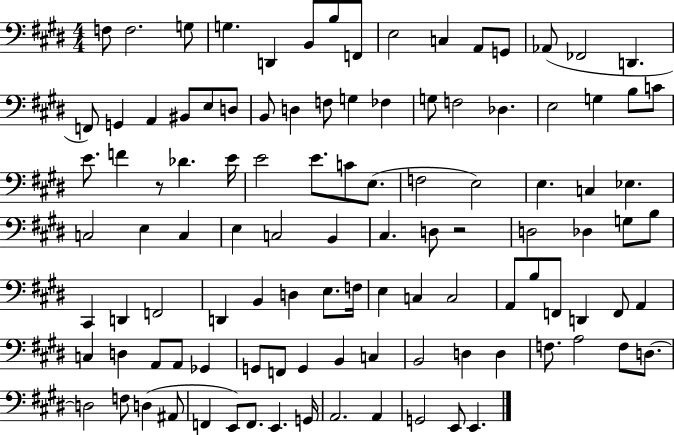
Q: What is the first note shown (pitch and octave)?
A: F3